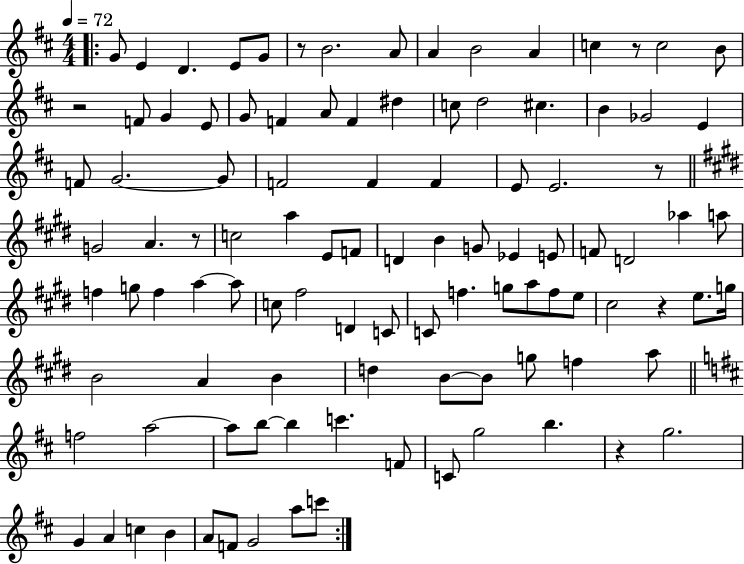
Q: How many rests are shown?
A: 7